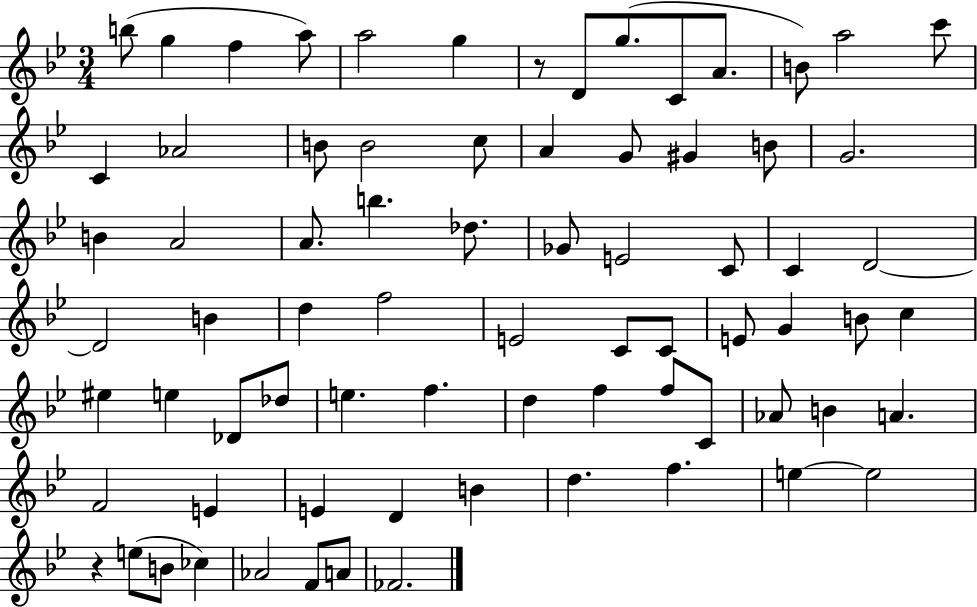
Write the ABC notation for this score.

X:1
T:
M:3/4
L:1/8
K:Bb
(=b g2 f2 a) | a4 g2 | z D (g3/2 C A3/2 | =B) a4 c' |
C2 _A4 | =B =B4 c | A2 G ^G2 =B | G6 |
=B2 A4 | A3/2 =b3 _d3/2 | _G =E4 C | C2 D4- |
D4 =B2 | d2 f4 | =E4 C C | =E G2 =B c2 |
^e2 =e2 _D _d | =e3 f3 | d2 f2 f C | _A =B2 =A3 |
F4 =E2 | =E2 D2 =B2 | d3 f3 | =e2- =e4 |
z2 (=e =B _c2) | _A4 F =A | _F6 |]